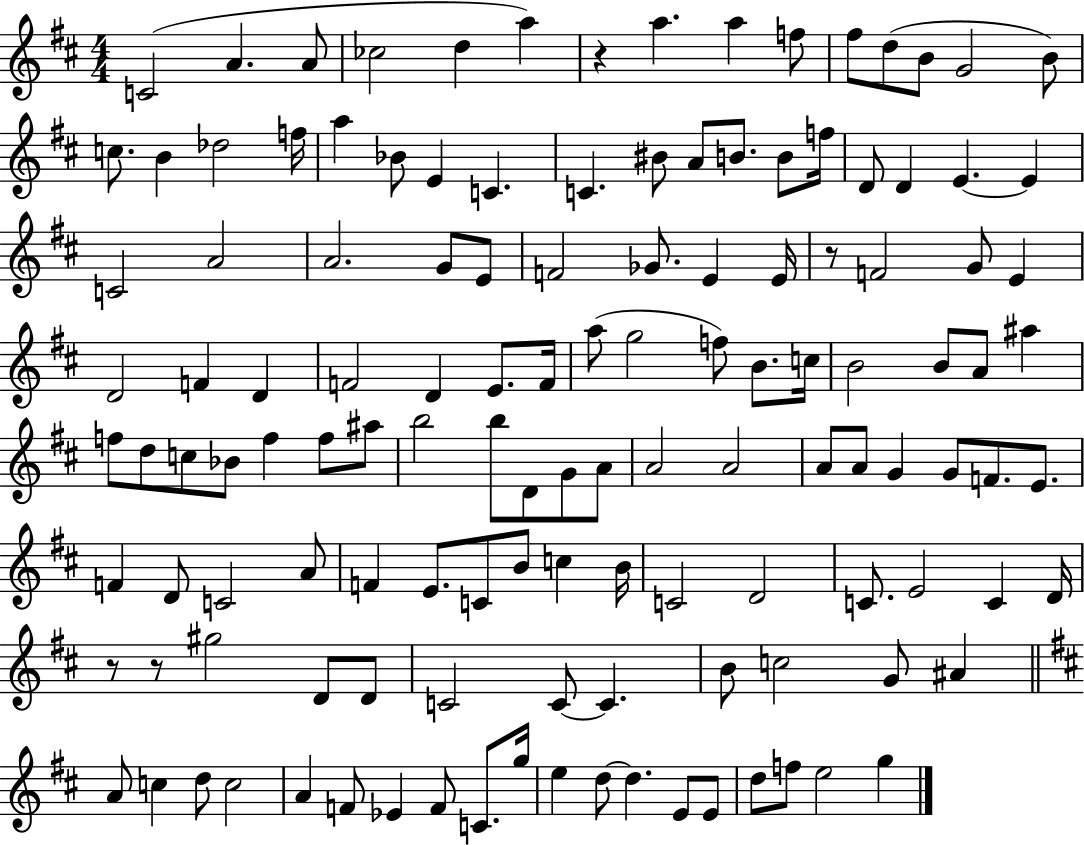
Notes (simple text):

C4/h A4/q. A4/e Cb5/h D5/q A5/q R/q A5/q. A5/q F5/e F#5/e D5/e B4/e G4/h B4/e C5/e. B4/q Db5/h F5/s A5/q Bb4/e E4/q C4/q. C4/q. B#4/e A4/e B4/e. B4/e F5/s D4/e D4/q E4/q. E4/q C4/h A4/h A4/h. G4/e E4/e F4/h Gb4/e. E4/q E4/s R/e F4/h G4/e E4/q D4/h F4/q D4/q F4/h D4/q E4/e. F4/s A5/e G5/h F5/e B4/e. C5/s B4/h B4/e A4/e A#5/q F5/e D5/e C5/e Bb4/e F5/q F5/e A#5/e B5/h B5/e D4/e G4/e A4/e A4/h A4/h A4/e A4/e G4/q G4/e F4/e. E4/e. F4/q D4/e C4/h A4/e F4/q E4/e. C4/e B4/e C5/q B4/s C4/h D4/h C4/e. E4/h C4/q D4/s R/e R/e G#5/h D4/e D4/e C4/h C4/e C4/q. B4/e C5/h G4/e A#4/q A4/e C5/q D5/e C5/h A4/q F4/e Eb4/q F4/e C4/e. G5/s E5/q D5/e D5/q. E4/e E4/e D5/e F5/e E5/h G5/q